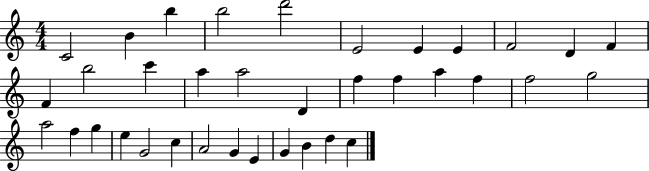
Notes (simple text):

C4/h B4/q B5/q B5/h D6/h E4/h E4/q E4/q F4/h D4/q F4/q F4/q B5/h C6/q A5/q A5/h D4/q F5/q F5/q A5/q F5/q F5/h G5/h A5/h F5/q G5/q E5/q G4/h C5/q A4/h G4/q E4/q G4/q B4/q D5/q C5/q